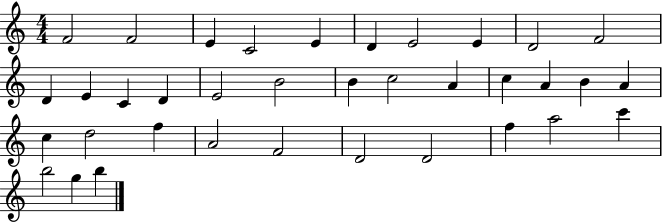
X:1
T:
M:4/4
L:1/8
K:C
F4 F4 | E2 C4 E2 | D2 E4 E2 | D4 F4 |
D2 E2 C2 D2 | E4 B4 | B2 c4 A2 | c2 A2 B2 A2 |
c2 d4 f2 | A4 F4 | D4 D4 | f2 a4 c'2 |
b4 g2 b2 |]